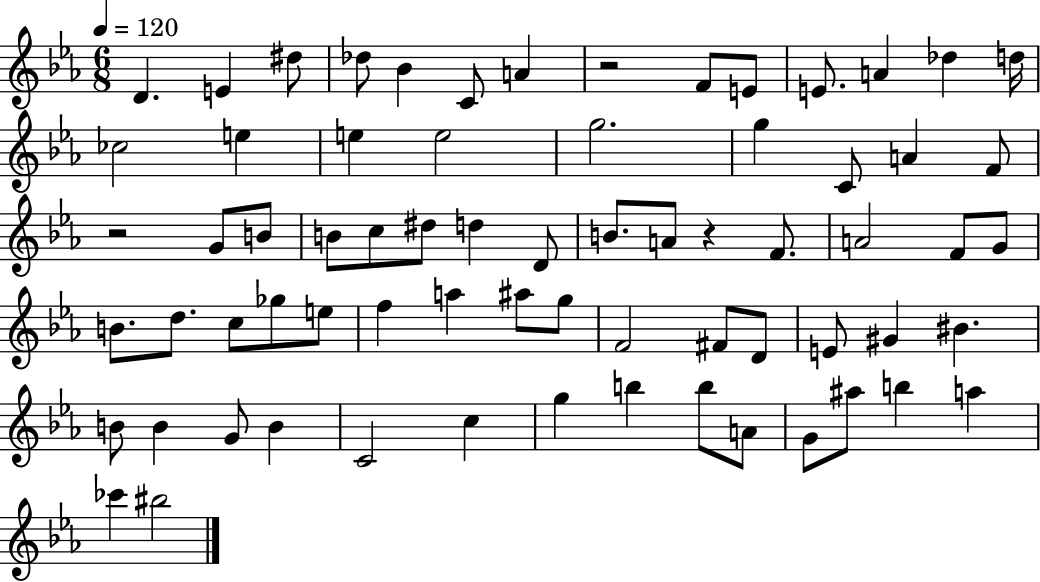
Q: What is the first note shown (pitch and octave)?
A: D4